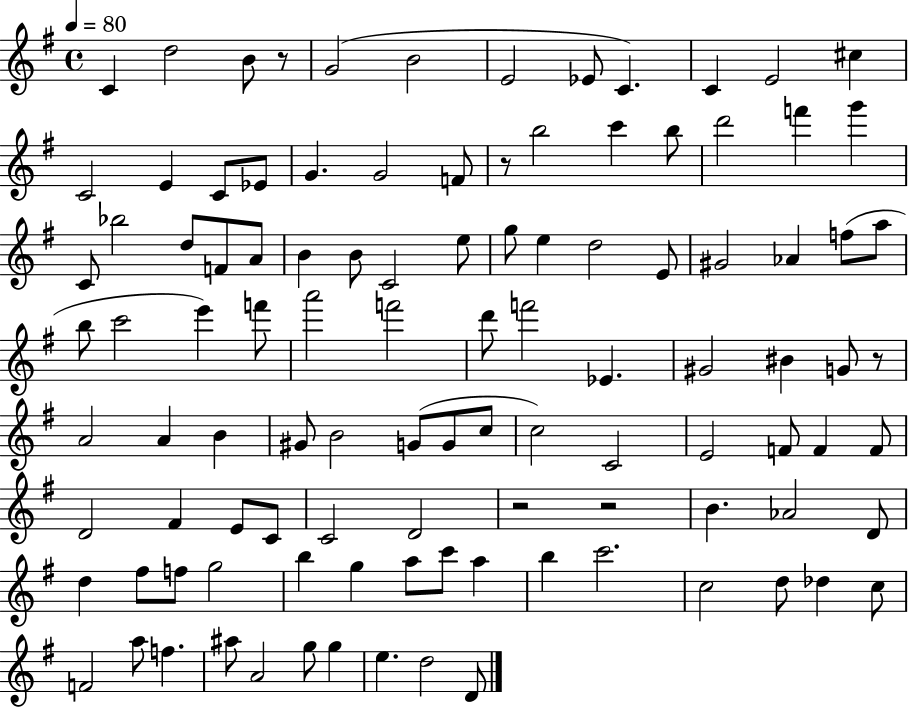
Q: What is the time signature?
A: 4/4